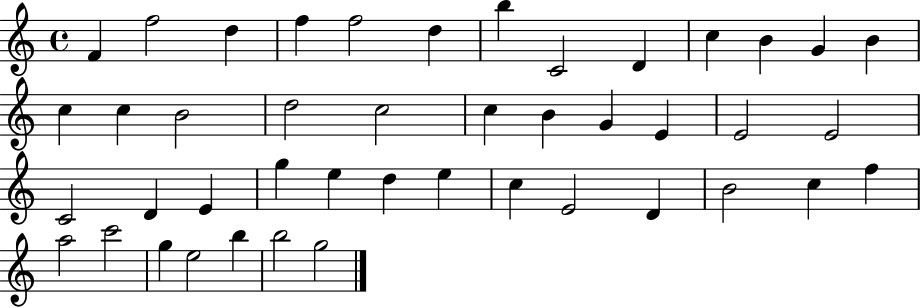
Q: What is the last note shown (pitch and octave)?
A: G5